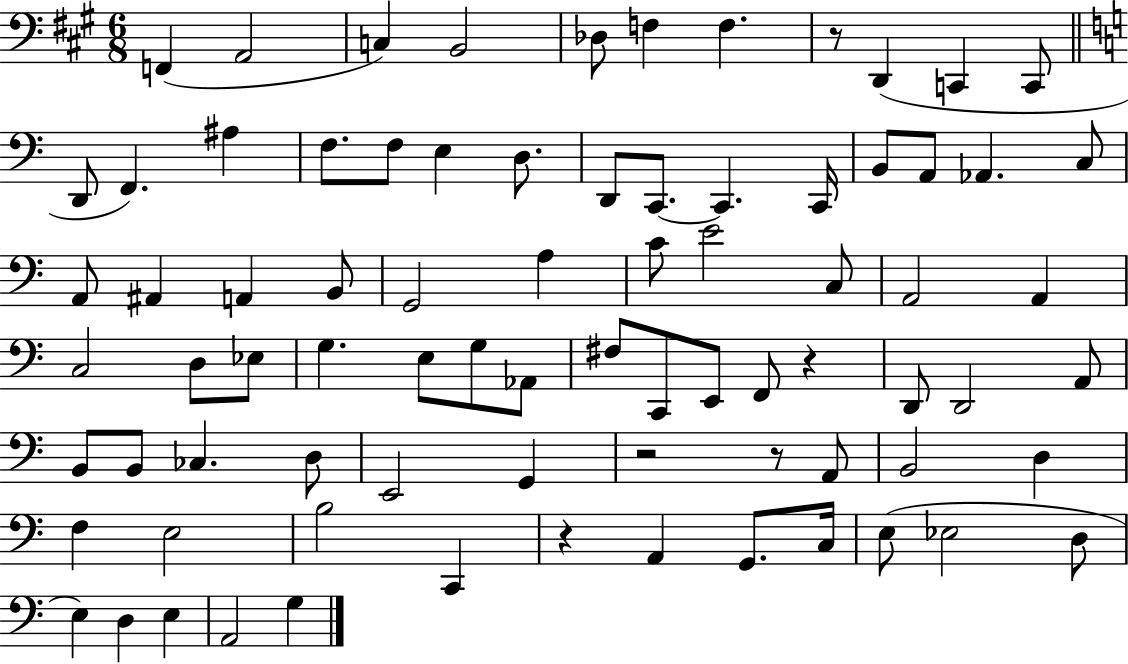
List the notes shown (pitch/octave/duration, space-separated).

F2/q A2/h C3/q B2/h Db3/e F3/q F3/q. R/e D2/q C2/q C2/e D2/e F2/q. A#3/q F3/e. F3/e E3/q D3/e. D2/e C2/e. C2/q. C2/s B2/e A2/e Ab2/q. C3/e A2/e A#2/q A2/q B2/e G2/h A3/q C4/e E4/h C3/e A2/h A2/q C3/h D3/e Eb3/e G3/q. E3/e G3/e Ab2/e F#3/e C2/e E2/e F2/e R/q D2/e D2/h A2/e B2/e B2/e Cb3/q. D3/e E2/h G2/q R/h R/e A2/e B2/h D3/q F3/q E3/h B3/h C2/q R/q A2/q G2/e. C3/s E3/e Eb3/h D3/e E3/q D3/q E3/q A2/h G3/q